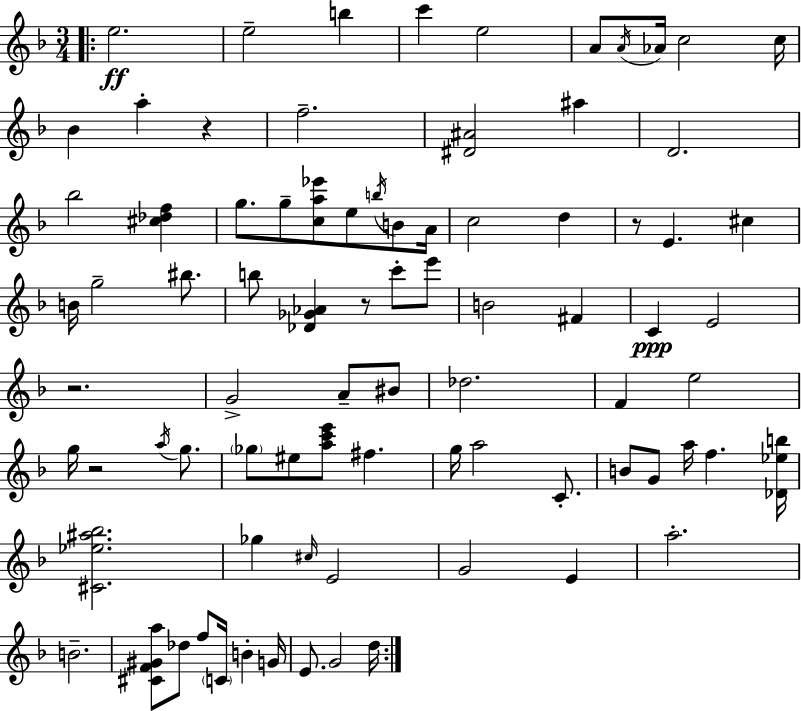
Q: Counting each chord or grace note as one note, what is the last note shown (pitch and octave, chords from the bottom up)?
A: D5